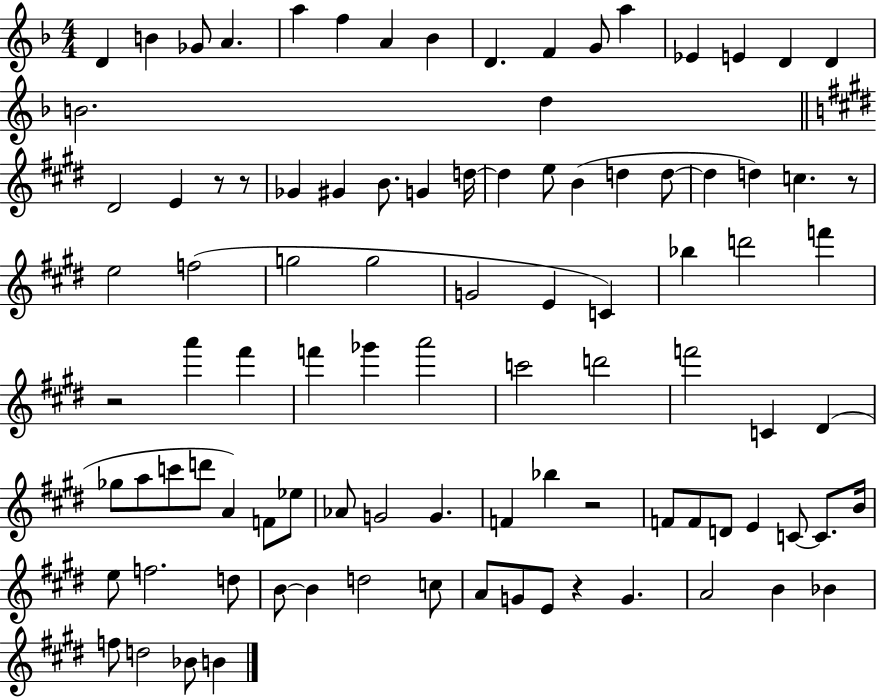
D4/q B4/q Gb4/e A4/q. A5/q F5/q A4/q Bb4/q D4/q. F4/q G4/e A5/q Eb4/q E4/q D4/q D4/q B4/h. D5/q D#4/h E4/q R/e R/e Gb4/q G#4/q B4/e. G4/q D5/s D5/q E5/e B4/q D5/q D5/e D5/q D5/q C5/q. R/e E5/h F5/h G5/h G5/h G4/h E4/q C4/q Bb5/q D6/h F6/q R/h A6/q F#6/q F6/q Gb6/q A6/h C6/h D6/h F6/h C4/q D#4/q Gb5/e A5/e C6/e D6/e A4/q F4/e Eb5/e Ab4/e G4/h G4/q. F4/q Bb5/q R/h F4/e F4/e D4/e E4/q C4/e C4/e. B4/s E5/e F5/h. D5/e B4/e B4/q D5/h C5/e A4/e G4/e E4/e R/q G4/q. A4/h B4/q Bb4/q F5/e D5/h Bb4/e B4/q